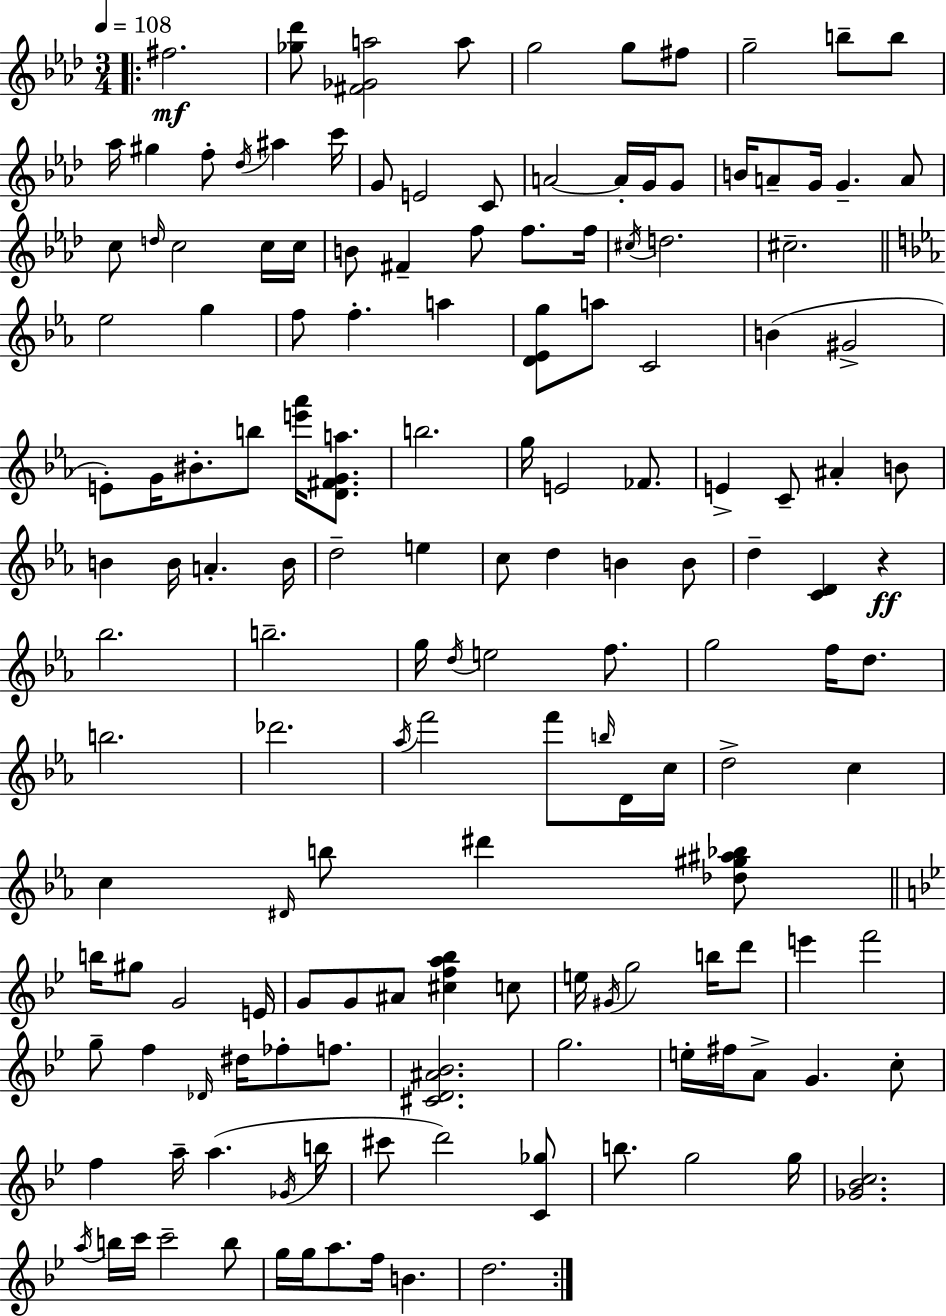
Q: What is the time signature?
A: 3/4